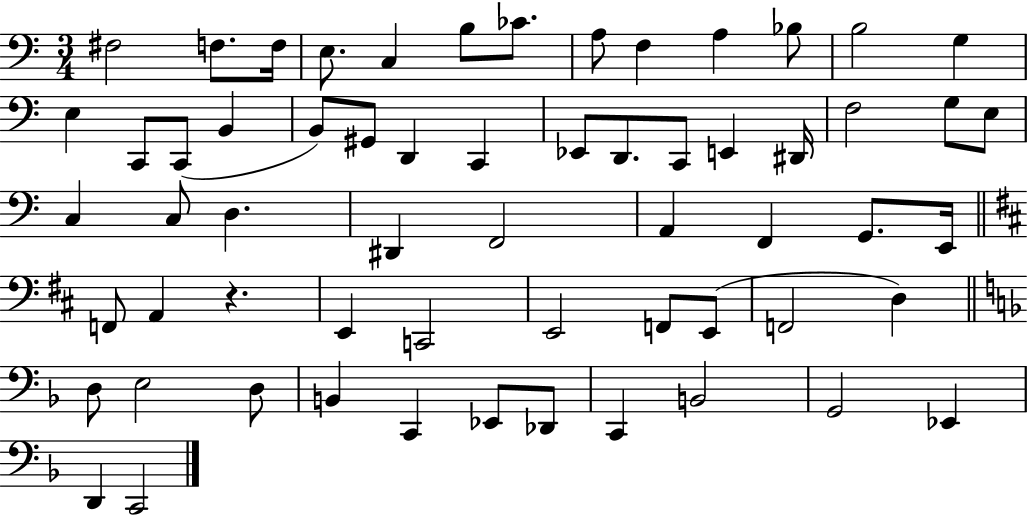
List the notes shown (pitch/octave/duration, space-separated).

F#3/h F3/e. F3/s E3/e. C3/q B3/e Cb4/e. A3/e F3/q A3/q Bb3/e B3/h G3/q E3/q C2/e C2/e B2/q B2/e G#2/e D2/q C2/q Eb2/e D2/e. C2/e E2/q D#2/s F3/h G3/e E3/e C3/q C3/e D3/q. D#2/q F2/h A2/q F2/q G2/e. E2/s F2/e A2/q R/q. E2/q C2/h E2/h F2/e E2/e F2/h D3/q D3/e E3/h D3/e B2/q C2/q Eb2/e Db2/e C2/q B2/h G2/h Eb2/q D2/q C2/h